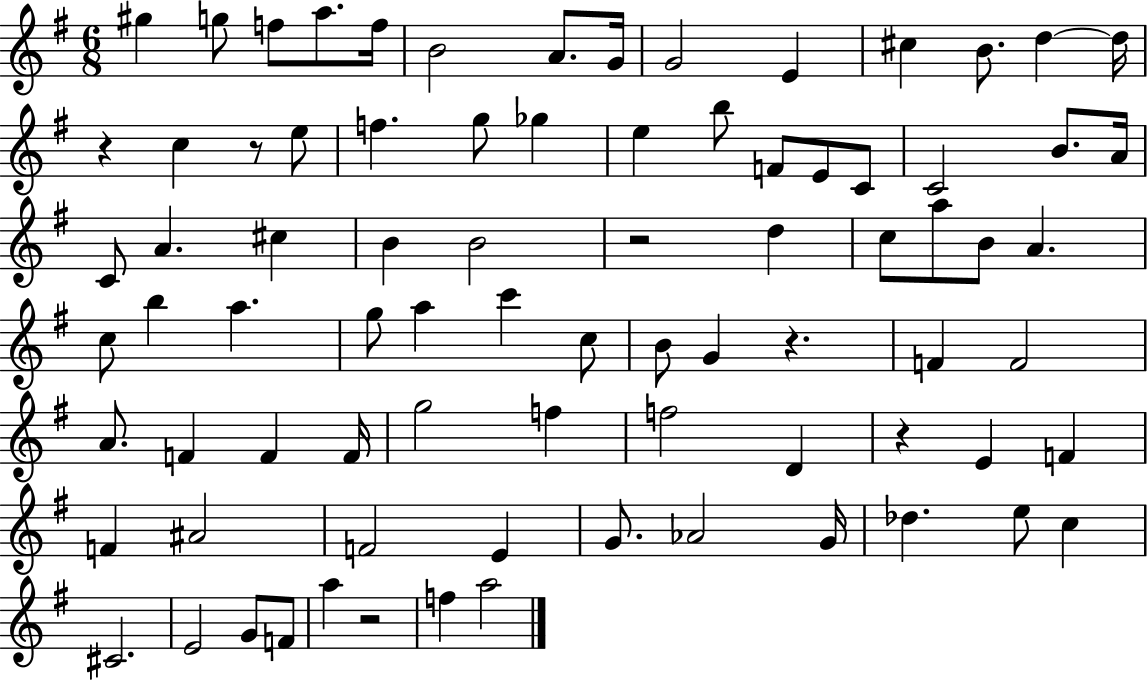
G#5/q G5/e F5/e A5/e. F5/s B4/h A4/e. G4/s G4/h E4/q C#5/q B4/e. D5/q D5/s R/q C5/q R/e E5/e F5/q. G5/e Gb5/q E5/q B5/e F4/e E4/e C4/e C4/h B4/e. A4/s C4/e A4/q. C#5/q B4/q B4/h R/h D5/q C5/e A5/e B4/e A4/q. C5/e B5/q A5/q. G5/e A5/q C6/q C5/e B4/e G4/q R/q. F4/q F4/h A4/e. F4/q F4/q F4/s G5/h F5/q F5/h D4/q R/q E4/q F4/q F4/q A#4/h F4/h E4/q G4/e. Ab4/h G4/s Db5/q. E5/e C5/q C#4/h. E4/h G4/e F4/e A5/q R/h F5/q A5/h